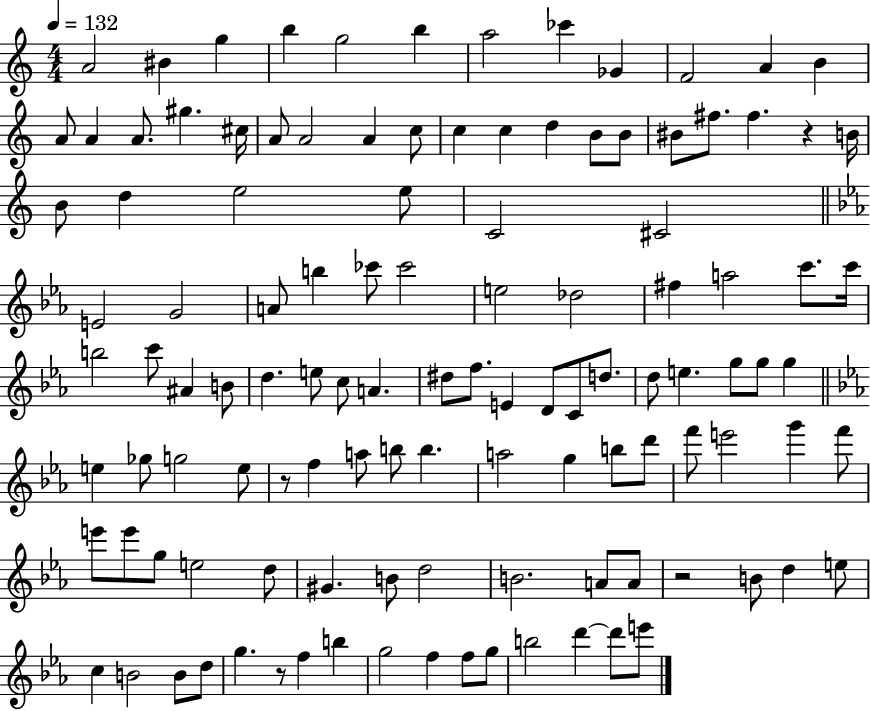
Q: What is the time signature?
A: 4/4